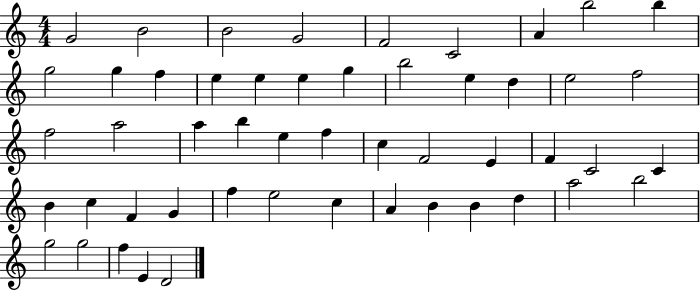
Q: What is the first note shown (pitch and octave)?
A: G4